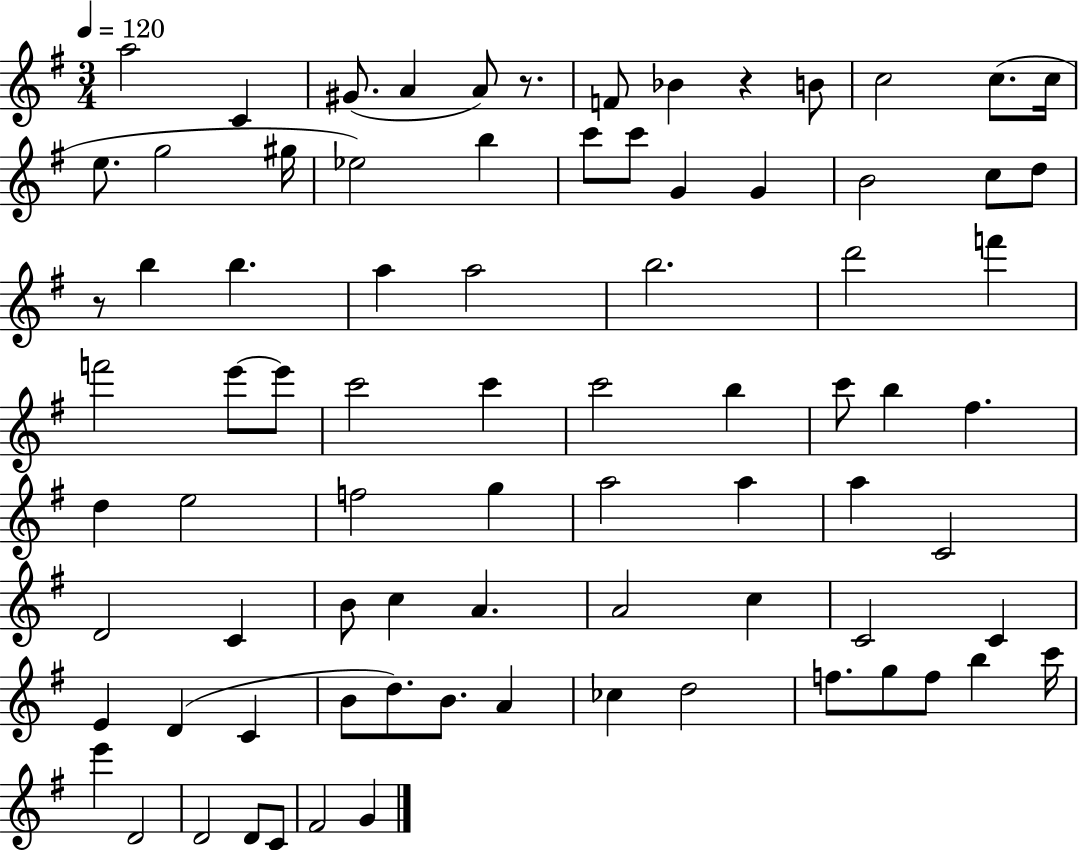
A5/h C4/q G#4/e. A4/q A4/e R/e. F4/e Bb4/q R/q B4/e C5/h C5/e. C5/s E5/e. G5/h G#5/s Eb5/h B5/q C6/e C6/e G4/q G4/q B4/h C5/e D5/e R/e B5/q B5/q. A5/q A5/h B5/h. D6/h F6/q F6/h E6/e E6/e C6/h C6/q C6/h B5/q C6/e B5/q F#5/q. D5/q E5/h F5/h G5/q A5/h A5/q A5/q C4/h D4/h C4/q B4/e C5/q A4/q. A4/h C5/q C4/h C4/q E4/q D4/q C4/q B4/e D5/e. B4/e. A4/q Cb5/q D5/h F5/e. G5/e F5/e B5/q C6/s E6/q D4/h D4/h D4/e C4/e F#4/h G4/q